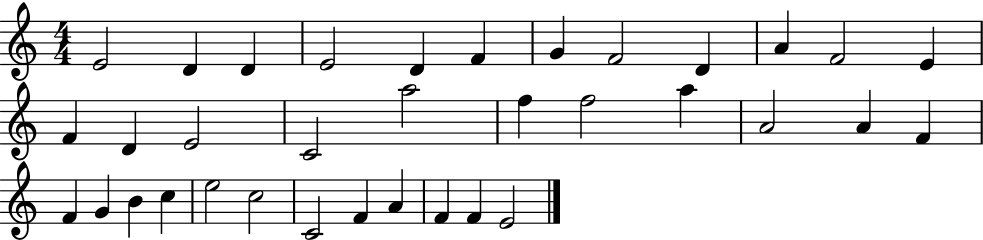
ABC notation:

X:1
T:
M:4/4
L:1/8
K:C
E4 D2 D2 | E4 D2 F2 | G2 F4 D2 | A2 F4 E2 |
F2 D2 E4 | C4 a4 | f2 f4 a2 | A4 A2 F2 |
F2 G2 B2 c2 | e4 c4 | C4 F2 A2 | F2 F2 E4 |]